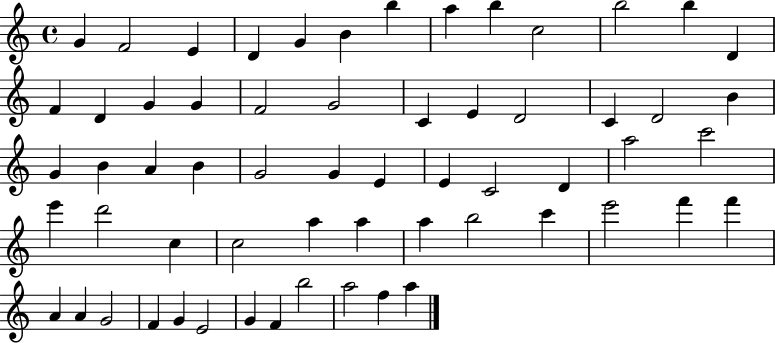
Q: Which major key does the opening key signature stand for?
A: C major